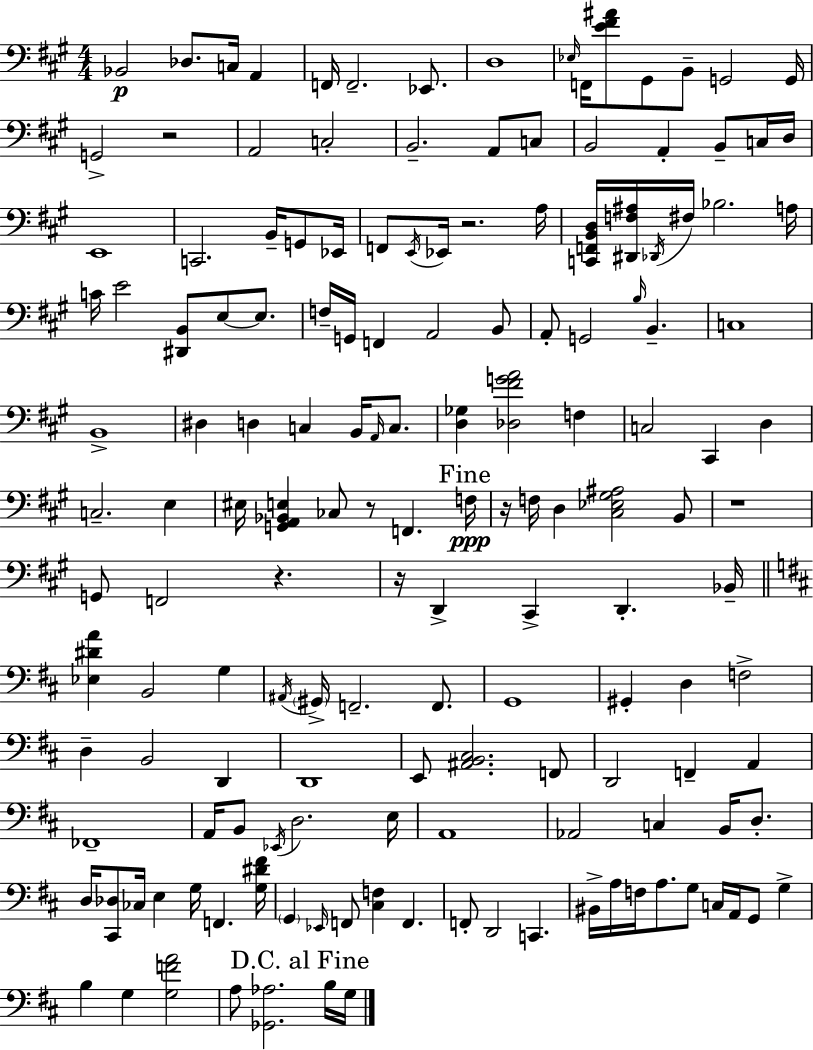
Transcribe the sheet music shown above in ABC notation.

X:1
T:
M:4/4
L:1/8
K:A clef=bass
!p!_B,,4 _D,3/2 =C,/2 A,,2 | =F,,/2 !tenuto!=F,,6 _E,,3/2 | D,8 | {_E,/2} =F,,/2 [=E^F^A] G,, !tenuto!B,, =G,,4 =G,,/2 |
!accent!=G,,4 z4 | A,,4 .=C,4 | !tenuto!B,,6 A,, =C, | B,,4 .A,,2 !tenuto!B,, =C,/2 D,/2 |
E,,8 | =C,,6 !tenuto!B,,/2 =G,, _E,,/2 | =F,, {/E,,/2} _E,,/2 z6 A,/2 | [=C,,=F,,B,,D,]/2 [^D,,=F,^A,]/2 {/_D,,/2} ^F,/2 _B,6 =A,/2 |
=C/2 E4 [^D,,B,,] E,- E,3/2 | !tenuto!=F,/2 =G,,/2 =F,,2 A,,4 B,, | .A,, =G,,4 {B,/2} !tenuto!B,,3 | =C,8 |
!accent!B,,8 | ^D,2 =D,2 =C,2 B,,/2 {A,,/2} =C,3/2 | [D,_G,]2 [_D,F=GA]4 =F,2 | =C,4 ^C,,2 D,2 |
!tenuto!=C,6 E,2 | ^E,/2 [=G,,A,,_B,,=E,]2 _C, z =F,,3 !ppp!=F,/2 "^Fine"| z/2 =F,/2 D,2 [C,_E,G,^A,]4 B,, | z8 |
=G,, =F,,4 z3 | z/2 !accent!D,,2 !accent!C,,2 .D,,3 !tenuto!_B,,/2 ||
K:D clef=bass
[_E,^DA]2 B,,4 G,2 | {/^A,,/2} !accent!^G,,/2 !tenuto!=F,,6 =F,,3/2 | G,,8 | .^G,,2 D,2 !accent!=F,4 |
!tenuto!D,2 B,,4 D,,2 | D,,8 | E,, [^A,,B,,C,]6 =F,, | D,,4 !tenuto!=F,,2 A,,2 |
!tenuto!_F,,8 | A,,/2 B,, {/_E,,/2} D,6 =E,/2 | A,,8 | _A,,4 =C,2 B,,/2 .D,3/2 |
D,/2 [C,,_D,] _C,/2 E,2 G,/2 =F,,3 [G,^D^F]/2 | G,,2 {_E,,/2} =F,, [C,=F,]2 =F,,3 | .=F,, D,,4 =C,,3 | !accent!^B,,/2 A,/2 =F,/2 A,3/2 G, =C,/2 A,,/2 G,, !accent!G,2 |
B,2 G,2 [G,=FA]4 | A, [_G,,_A,]6 B,/2 =G,/2 "^D.C. al Fine"|]